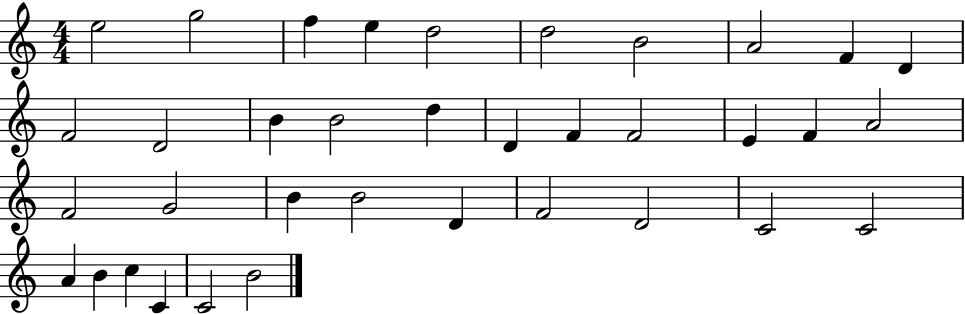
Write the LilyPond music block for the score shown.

{
  \clef treble
  \numericTimeSignature
  \time 4/4
  \key c \major
  e''2 g''2 | f''4 e''4 d''2 | d''2 b'2 | a'2 f'4 d'4 | \break f'2 d'2 | b'4 b'2 d''4 | d'4 f'4 f'2 | e'4 f'4 a'2 | \break f'2 g'2 | b'4 b'2 d'4 | f'2 d'2 | c'2 c'2 | \break a'4 b'4 c''4 c'4 | c'2 b'2 | \bar "|."
}